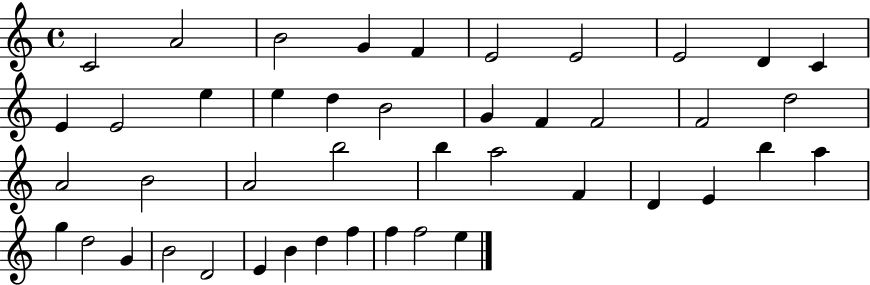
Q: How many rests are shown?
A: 0